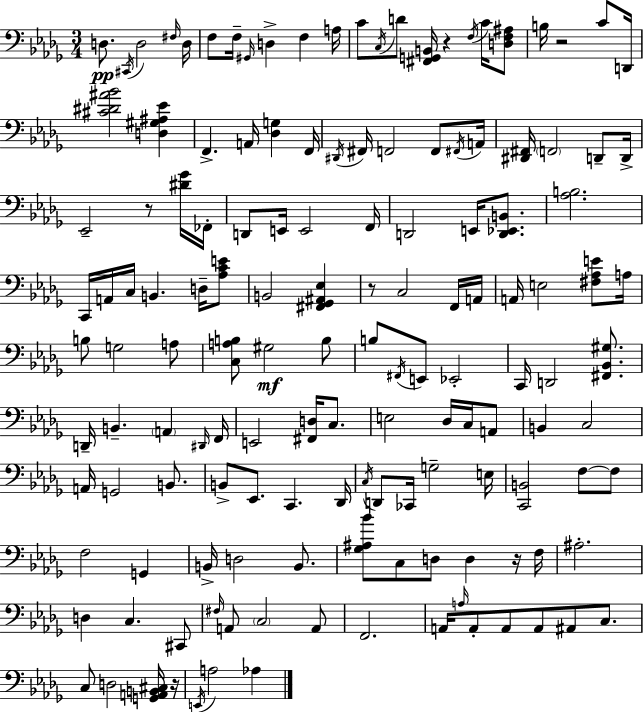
X:1
T:
M:3/4
L:1/8
K:Bbm clef=bass
!pp!=D,3/2 {/^C,,/2} =D,4 {^F,/2} =D,/2 | F, !tenuto!F,/2 {^G,,/2} !accent!=D,2 F,2 =A,/2 | C {/C,/2} =D [^F,,=G,,=B,,]/2 z2 {/=F,/2} C/2 [=D,=F,^A,] | =B,/2 z4 C =D,,/2 |
[^C^D^AB]4 [=D,^G,^A,E]2 | !accent!F,,3 =A,,/2 [D,=G,]2 F,,/2 | {/^D,,/2} ^F,,/2 =F,,4 =F,, {/^F,,/2} =A,,/2 | [^D,,^F,,]/2 =F,,4 !tenuto!=D,, !accent!=D,,/2 |
!tenuto!E,,4 z [^DG]/2 ._F,,/2 | =D,, =E,,/2 =E,,4 F,,/2 | =D,,4 =E,,/2 [=D,,_E,,=B,,]3/2 | [A,=B,]6 |
C,,/2 =A,,/2 C,/2 =B,,3 !tenuto!=D,/2 [_A,C=E] | =B,,4 [^F,,G,,^A,,E,]2 | z C,4 F,,/2 =A,,/2 | =A,,/2 =E,4 [^F,_A,=E] =A,/2 |
=B, =G,4 =A, | [C,=A,=B,] !mf!^G,4 =B, | =B, {/^F,,/2} =E,, ._E,,4 | C,,/2 =D,,4 [^F,,B,,^G,]3/2 |
!tenuto!=D,,/2 !tenuto!=B,,3 =A,,2 {^D,,/2} F,,/2 | =E,,4 [^F,,=D,]/2 C,3/2 | =E,4 D,/2 C,/2 =A,, | =B,,2 C,4 |
=A,,/2 =G,,4 =B,,3/2 | !accent!=B,, E,,3/2 C,,3 D,,/2 | {/C,/2} =D,, _C,,/2 !tenuto!=G,4 =E,/2 | [C,,=B,,]4 F,- F, |
F,4 =G,,2 | !accent!=B,,/2 =D,4 =B,,3/2 | [G,^A,B] C, =D, =D,2 z/2 F,/2 | .^A,6 |
=D,2 C,3 ^C,, | {^F,/2} =A,, C,4 =A,, | F,,6 | =A,,/2 {=A,/2} .=A,, =A,, =A,, ^A,, C,3/2 |
C, =D,4 [=G,,=A,,=B,,^C,]/2 z/2 | {/=E,,/2} =A,4 _A,2 |]